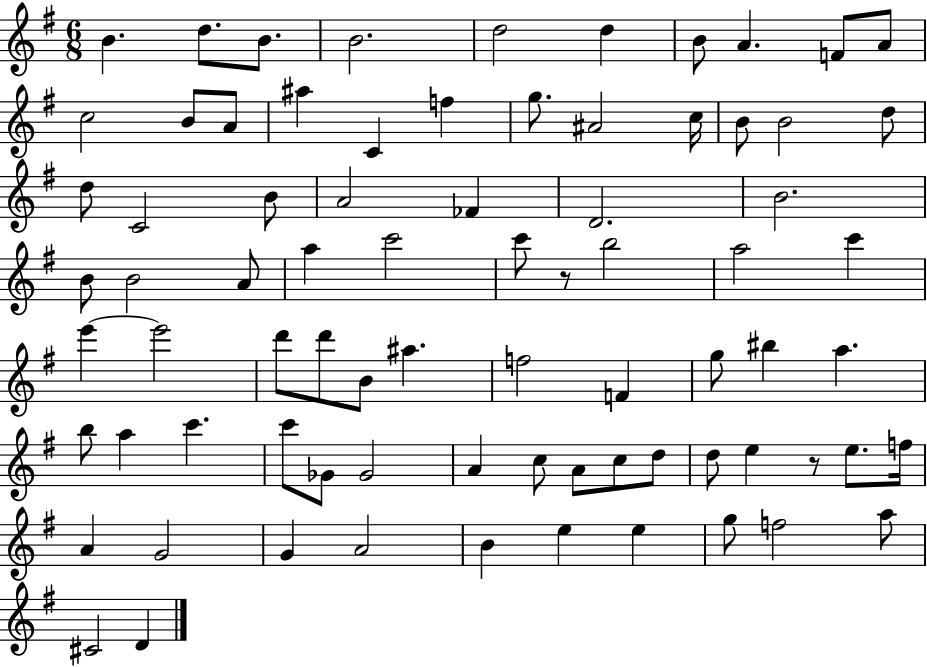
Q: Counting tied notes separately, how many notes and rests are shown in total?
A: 78